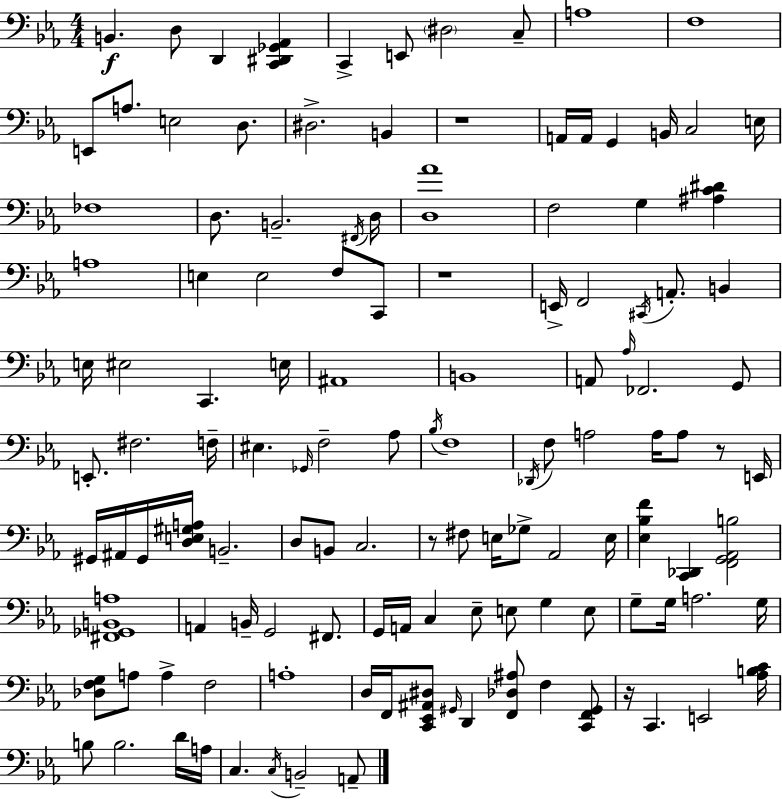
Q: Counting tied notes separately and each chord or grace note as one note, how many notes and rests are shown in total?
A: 127